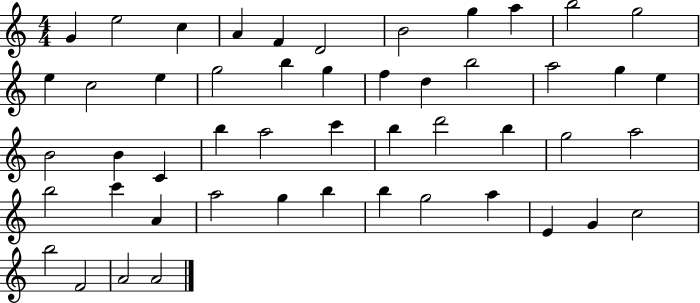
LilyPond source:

{
  \clef treble
  \numericTimeSignature
  \time 4/4
  \key c \major
  g'4 e''2 c''4 | a'4 f'4 d'2 | b'2 g''4 a''4 | b''2 g''2 | \break e''4 c''2 e''4 | g''2 b''4 g''4 | f''4 d''4 b''2 | a''2 g''4 e''4 | \break b'2 b'4 c'4 | b''4 a''2 c'''4 | b''4 d'''2 b''4 | g''2 a''2 | \break b''2 c'''4 a'4 | a''2 g''4 b''4 | b''4 g''2 a''4 | e'4 g'4 c''2 | \break b''2 f'2 | a'2 a'2 | \bar "|."
}